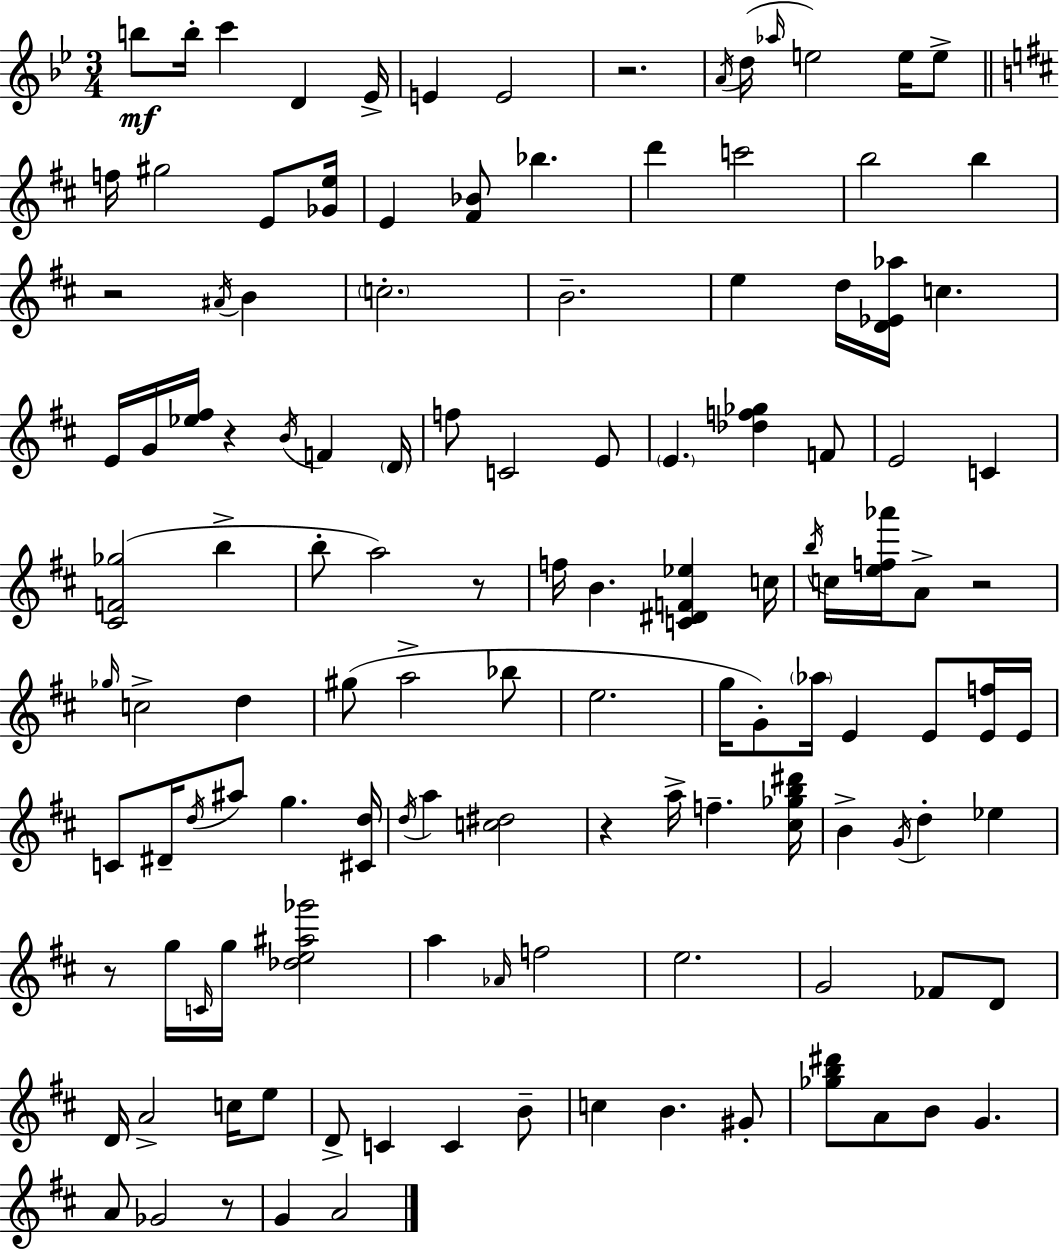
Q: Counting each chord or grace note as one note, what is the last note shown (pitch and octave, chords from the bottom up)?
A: A4